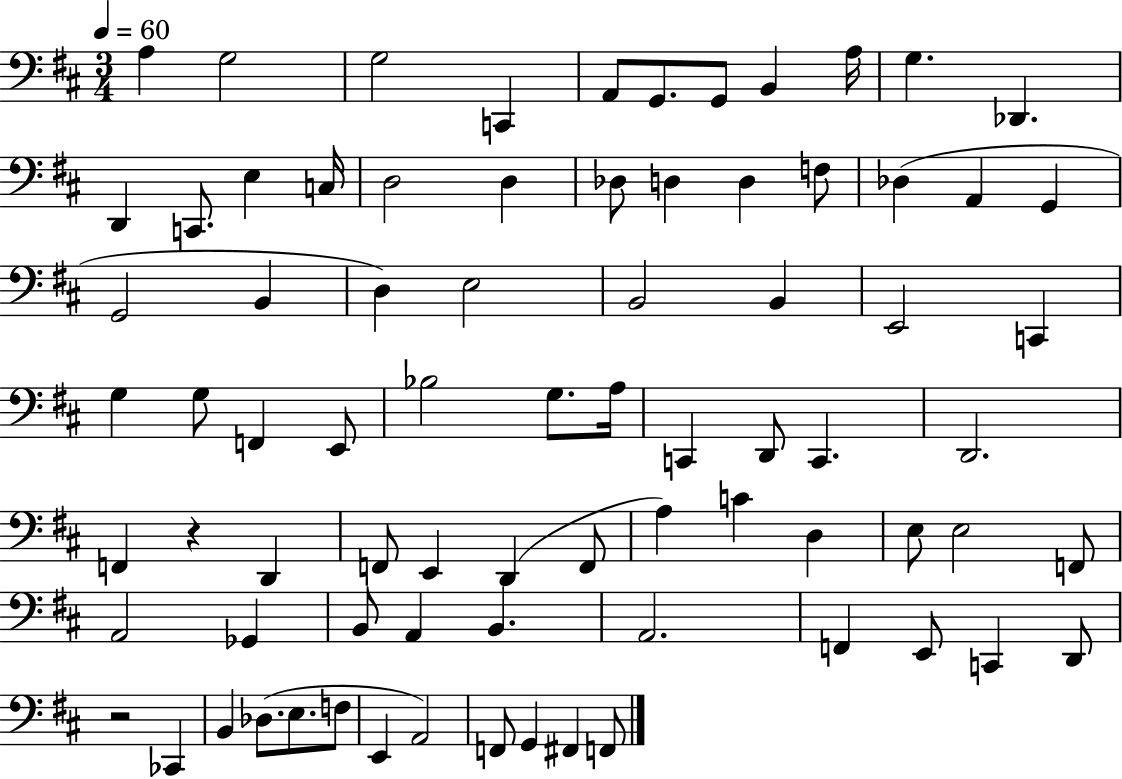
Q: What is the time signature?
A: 3/4